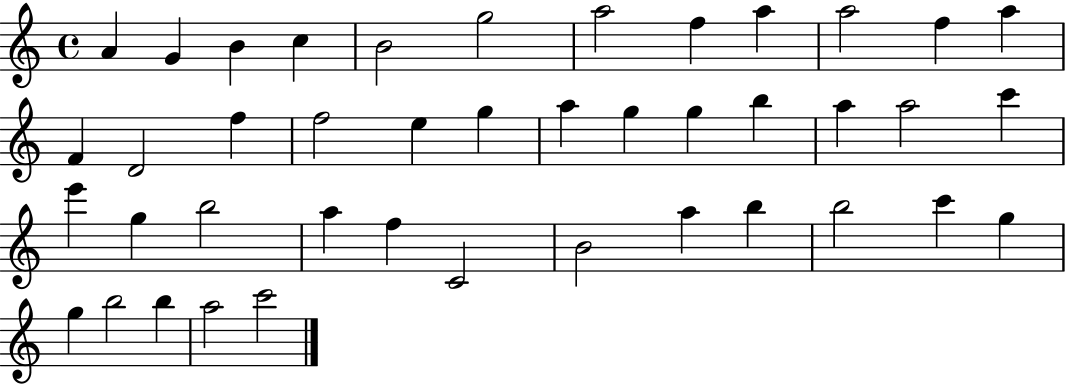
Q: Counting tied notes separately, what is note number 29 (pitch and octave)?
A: A5